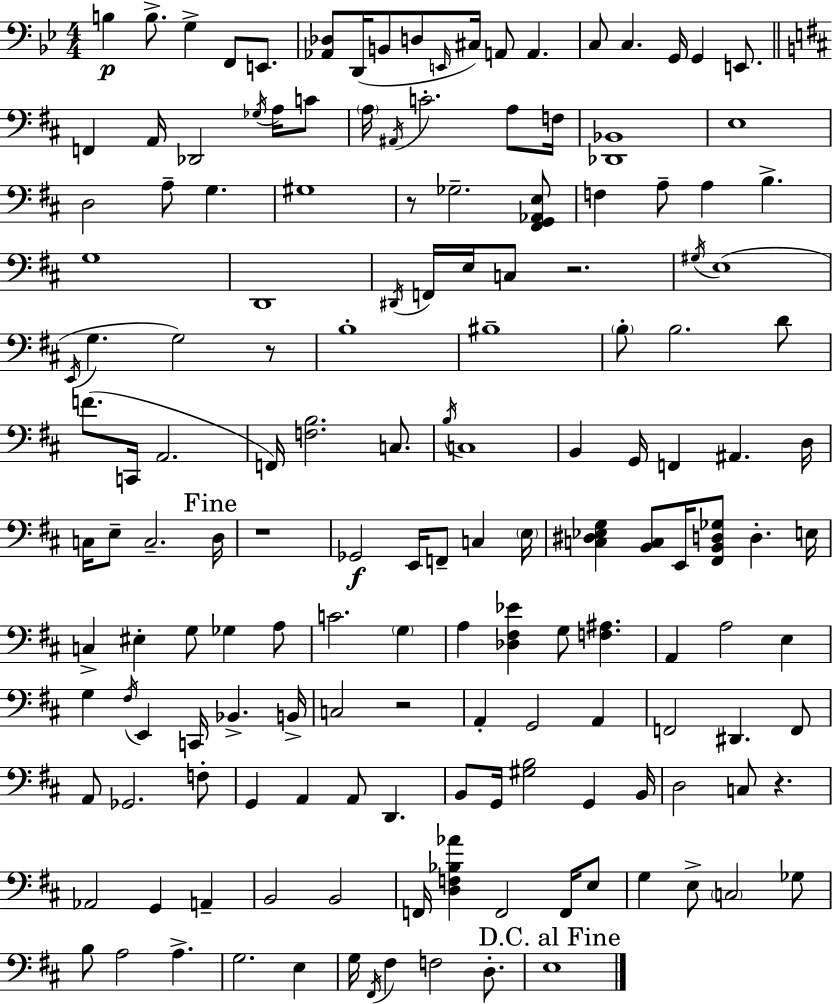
{
  \clef bass
  \numericTimeSignature
  \time 4/4
  \key g \minor
  b4\p b8.-> g4-> f,8 e,8. | <aes, des>8 d,16( b,8 d8 \grace { e,16 } cis16) a,8 a,4. | c8 c4. g,16 g,4 e,8. | \bar "||" \break \key d \major f,4 a,16 des,2 \acciaccatura { ges16 } a16 c'8 | \parenthesize a16 \acciaccatura { ais,16 } c'2.-. a8 f16 | <des, bes,>1 | e1 | \break d2 a8-- g4. | gis1 | r8 ges2.-- <fis, g, aes, e>8 | f4 a8-- a4 b4.-> | \break g1 | d,1 | \acciaccatura { dis,16 } f,16 e16 c8 r2. | \acciaccatura { gis16 }( e1 | \break \acciaccatura { e,16 } g4. g2) r8 | b1-. | bis1-- | \parenthesize b8-. b2. d'8 | \break f'8.( c,16 a,2. | f,16) <f b>2. c8. | \acciaccatura { b16 } c1 | b,4 g,16 f,4 ais,4. d16 | \break c16 e8-- c2.-- d16 | \once \override Score.RehearsalMark.break-visibility = #begin-of-line-invisible \once \override Score.RehearsalMark.self-alignment-X = #RIGHT \mark "Fine" r1 | ges,2\f e,16 f,8-- c4 \parenthesize e16 | <c dis ees g>4 <b, c>8 e,16 <fis, b, d ges>8 d4.-. e16 | \break c4-> eis4-. g8 ges4 a8 | c'2. \parenthesize g4 | a4 <des fis ees'>4 g8 <f ais>4. | a,4 a2 e4 | \break g4 \acciaccatura { fis16 } e,4 c,16 bes,4.-> b,16-> | c2 r2 | a,4-. g,2 a,4 | f,2 dis,4. f,8 | \break a,8 ges,2. f8-. | g,4 a,4 a,8 d,4. | b,8 g,16 <gis b>2 g,4 b,16 | d2 c8 r4. | \break aes,2 g,4 a,4-- | b,2 b,2 | f,16 <d f bes aes'>4 f,2 f,16 e8 | g4 e8-> \parenthesize c2 ges8 | \break b8 a2 a4.-> | g2. e4 | g16 \acciaccatura { fis,16 } fis4 f2 d8.-. | e1 | \break \once \override Score.RehearsalMark.break-visibility = #begin-of-line-invisible \once \override Score.RehearsalMark.self-alignment-X = #RIGHT \mark "D.C. al Fine" \bar "|."
}